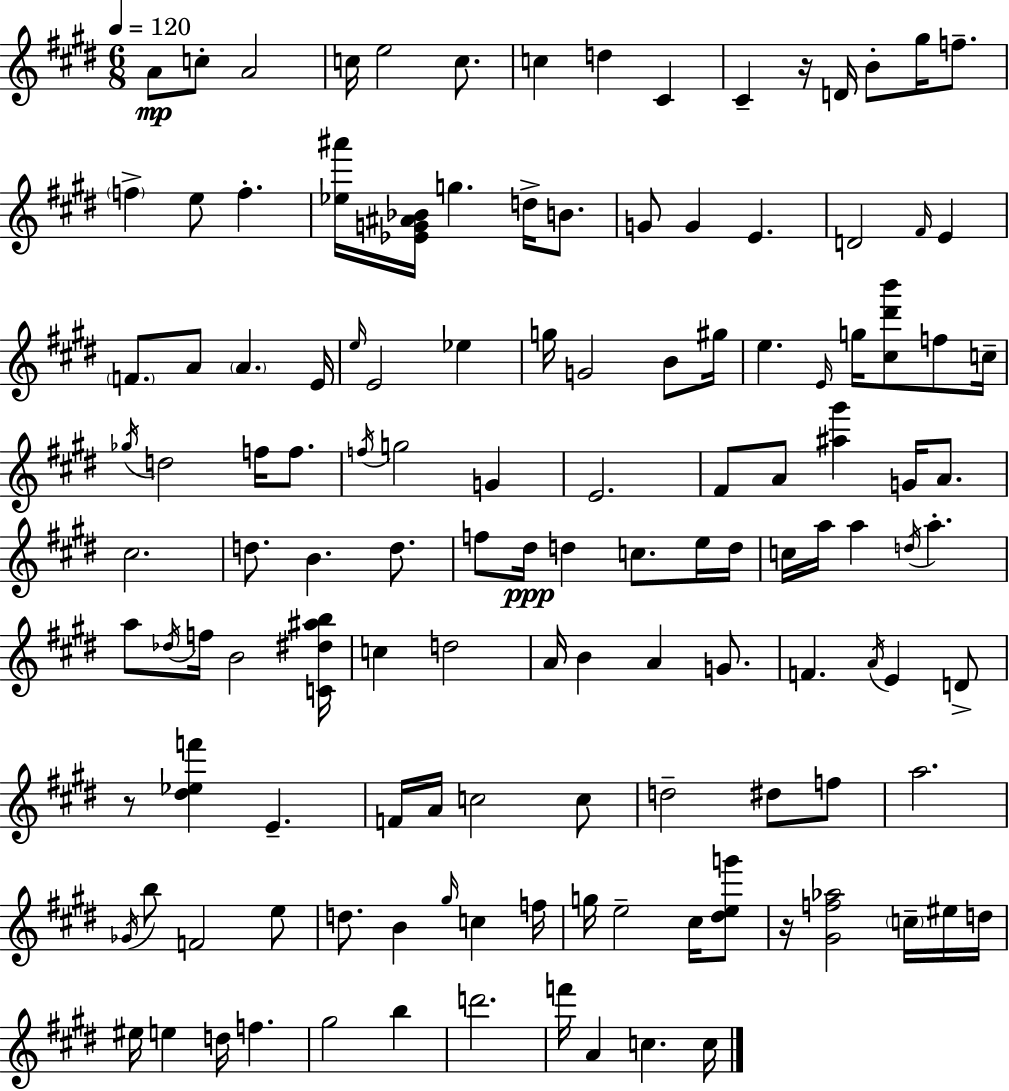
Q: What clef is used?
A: treble